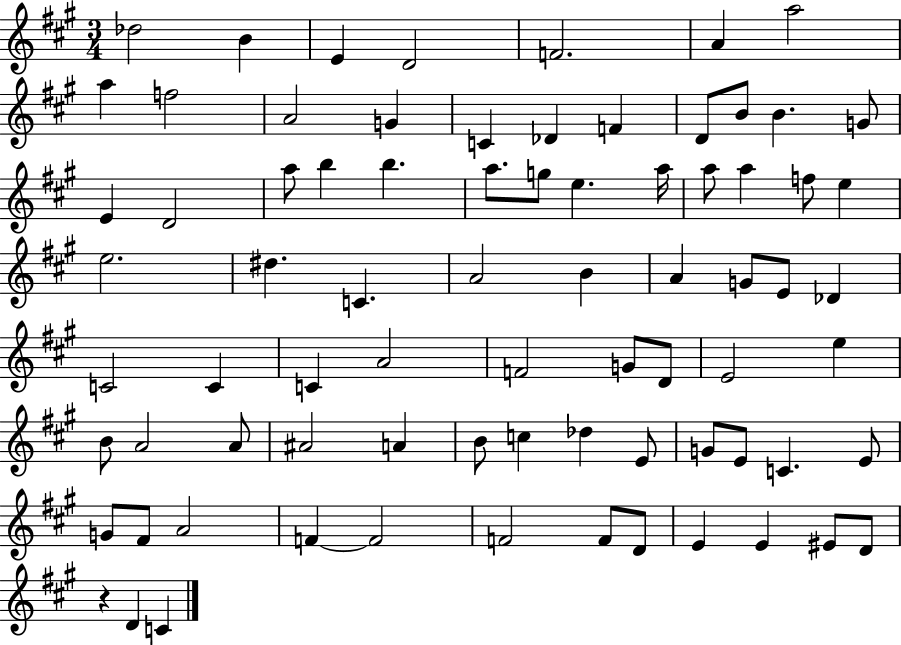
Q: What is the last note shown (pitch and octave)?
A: C4